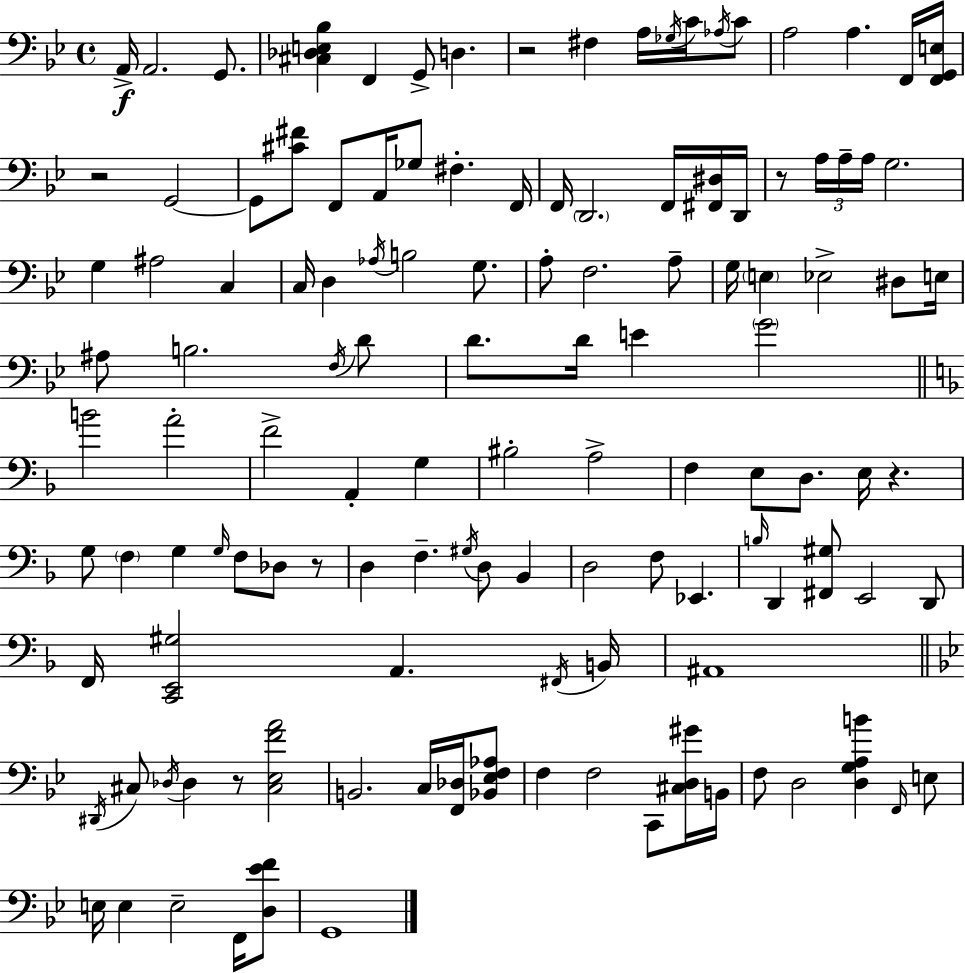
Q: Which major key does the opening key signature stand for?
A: Bb major